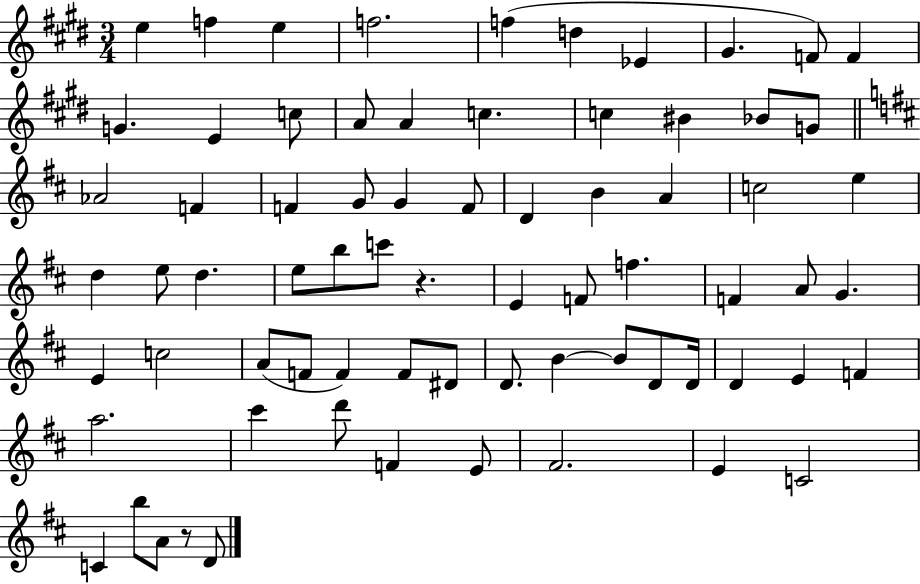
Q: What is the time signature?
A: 3/4